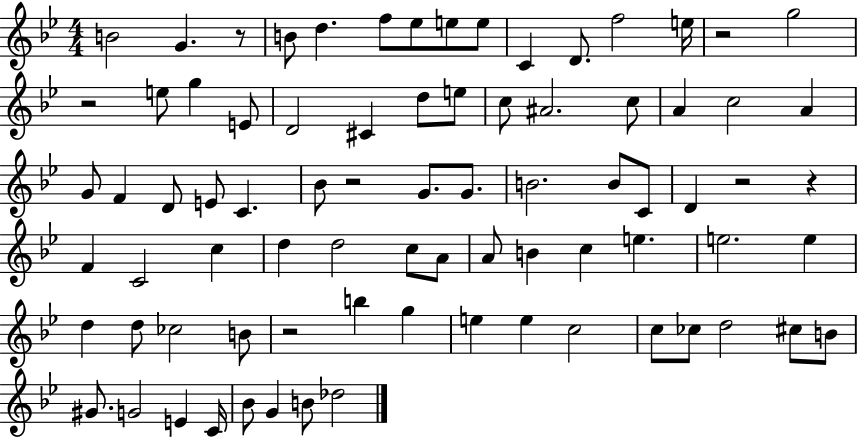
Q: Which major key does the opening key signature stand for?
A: Bb major